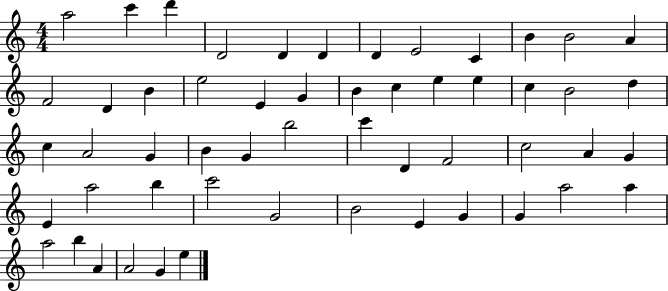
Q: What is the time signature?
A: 4/4